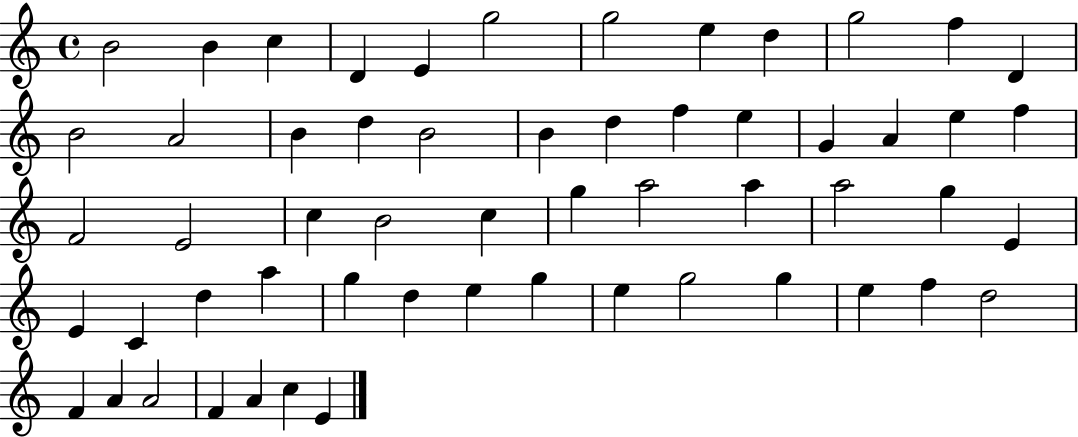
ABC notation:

X:1
T:
M:C
L:1/8
K:C
B4 B2 c2 | D2 E2 g4 | g4 e2 d2 | g4 f2 D2 |
B4 A4 | B2 d2 B4 | B2 d2 f2 e2 | G2 A2 e2 f2 |
F4 E4 | c2 B4 c2 | g2 a4 a2 | a4 g2 E2 |
E2 C2 d2 a2 | g2 d2 e2 g2 | e2 g4 g2 | e2 f2 d4 |
F2 A2 A4 | F2 A2 c2 E2 |]